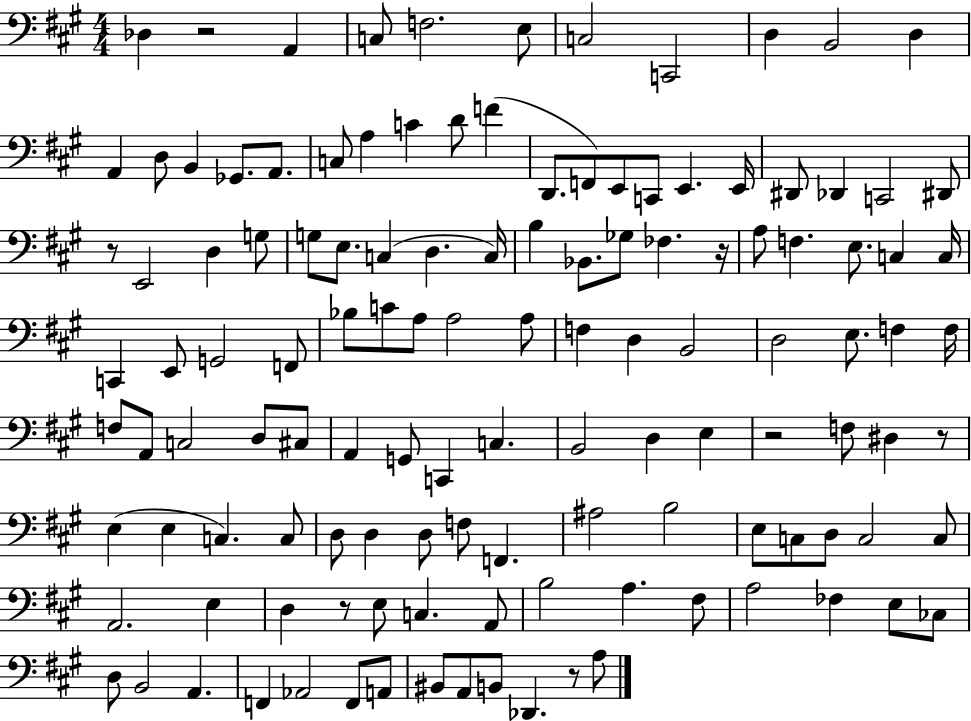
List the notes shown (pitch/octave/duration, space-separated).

Db3/q R/h A2/q C3/e F3/h. E3/e C3/h C2/h D3/q B2/h D3/q A2/q D3/e B2/q Gb2/e. A2/e. C3/e A3/q C4/q D4/e F4/q D2/e. F2/e E2/e C2/e E2/q. E2/s D#2/e Db2/q C2/h D#2/e R/e E2/h D3/q G3/e G3/e E3/e. C3/q D3/q. C3/s B3/q Bb2/e. Gb3/e Fb3/q. R/s A3/e F3/q. E3/e. C3/q C3/s C2/q E2/e G2/h F2/e Bb3/e C4/e A3/e A3/h A3/e F3/q D3/q B2/h D3/h E3/e. F3/q F3/s F3/e A2/e C3/h D3/e C#3/e A2/q G2/e C2/q C3/q. B2/h D3/q E3/q R/h F3/e D#3/q R/e E3/q E3/q C3/q. C3/e D3/e D3/q D3/e F3/e F2/q. A#3/h B3/h E3/e C3/e D3/e C3/h C3/e A2/h. E3/q D3/q R/e E3/e C3/q. A2/e B3/h A3/q. F#3/e A3/h Fb3/q E3/e Cb3/e D3/e B2/h A2/q. F2/q Ab2/h F2/e A2/e B#2/e A2/e B2/e Db2/q. R/e A3/e